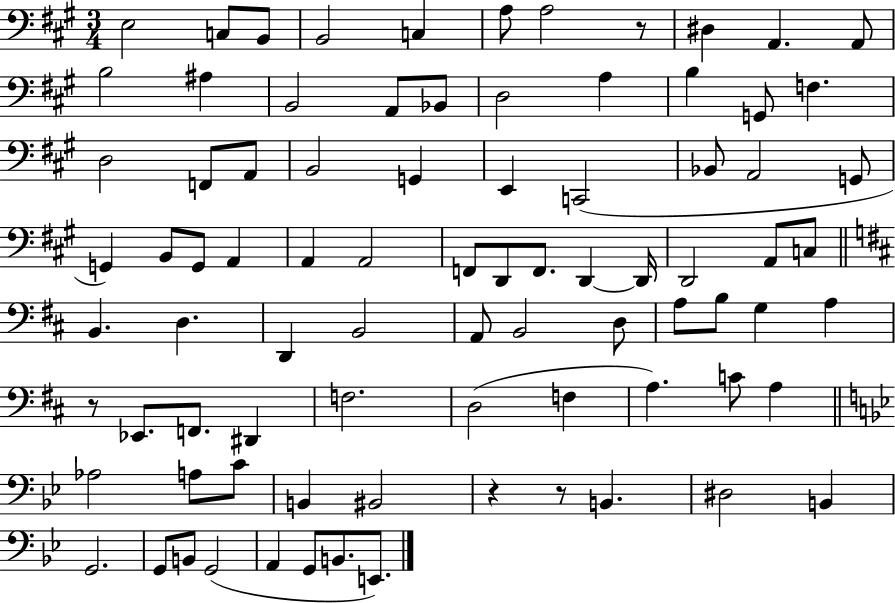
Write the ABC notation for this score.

X:1
T:
M:3/4
L:1/8
K:A clef=bass
E,4 =C, B,, | B,,4 =C,2 | A, A,4 z | ^D,2 A,,3 A,, |
B,4 ^A,2 | B,,4 A,, _B,, | D,4 A,2 | B,2 =G,, =F,3 |
D,4 =F,, A,, | B,,4 =G,,2 | E,,2 (=C,,4 | _B,, A,,4 =G,, |
=G,,2) B,, =G,, A,,2 | A,,2 A,,4 | =F,, D,, =F,,3/2 D,,2- D,,/2 | D,,4 A,, =C, ||
K:Bm clef=bass
B,,3 D,3 | D,,2 B,,4 | A,, B,,4 D, | A, B, G,2 A,2 |
z _E,,3/2 =F,,3/2 ^D,,2 | =F,6 | (D,4 =F,2 | A,3) =C A,2 ||
K:Gm clef=bass
_A,4 =A, C | =B,,2 ^B,,4 | z2 z =B,,3 | ^D,4 =B,,2 |
G,,6 | G,, =B,, (G,,4 | A,,2 G,, =B,,3/2 =E,,3/2) |]